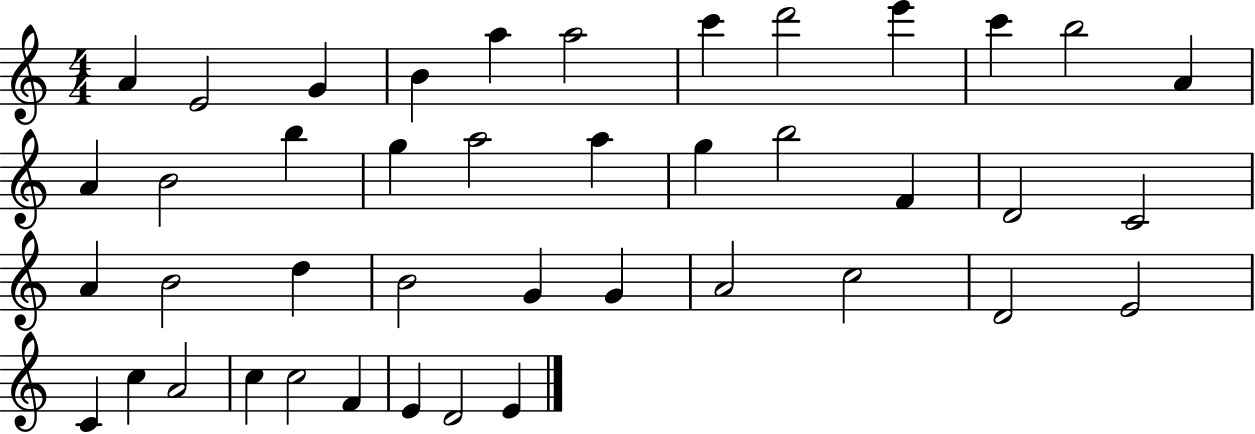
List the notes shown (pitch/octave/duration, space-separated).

A4/q E4/h G4/q B4/q A5/q A5/h C6/q D6/h E6/q C6/q B5/h A4/q A4/q B4/h B5/q G5/q A5/h A5/q G5/q B5/h F4/q D4/h C4/h A4/q B4/h D5/q B4/h G4/q G4/q A4/h C5/h D4/h E4/h C4/q C5/q A4/h C5/q C5/h F4/q E4/q D4/h E4/q